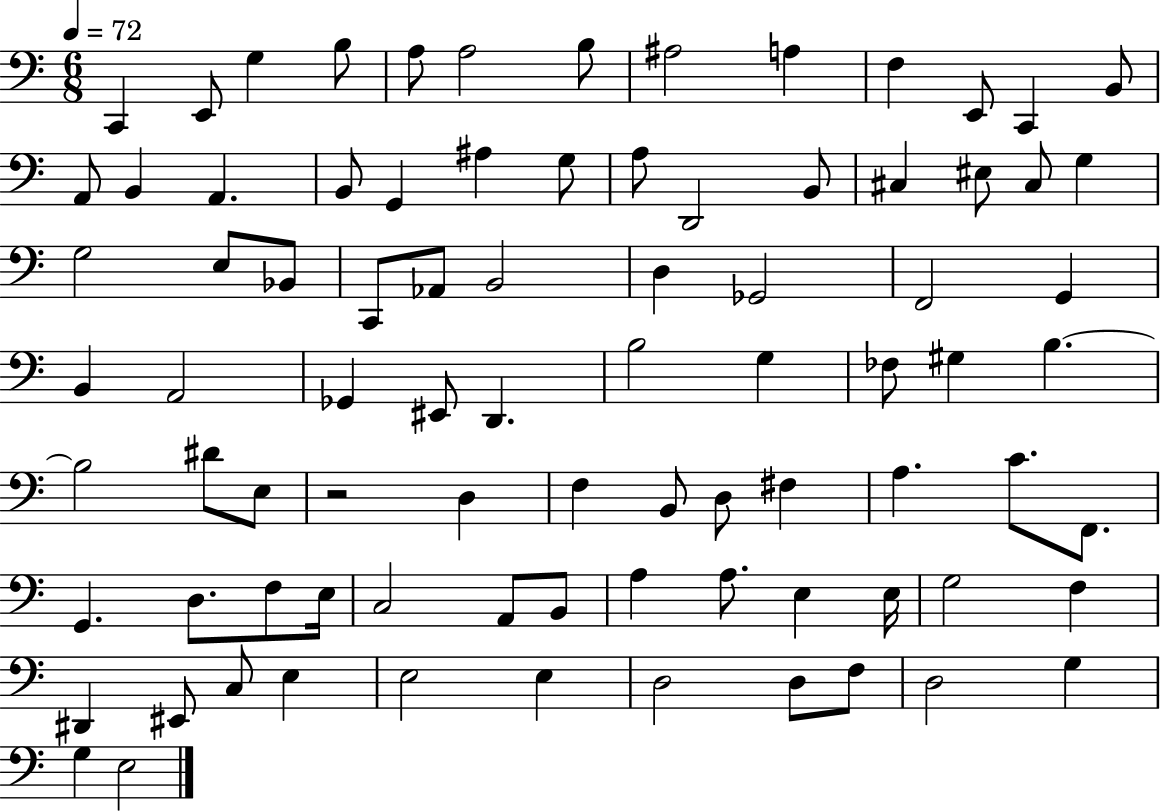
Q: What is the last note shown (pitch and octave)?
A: E3